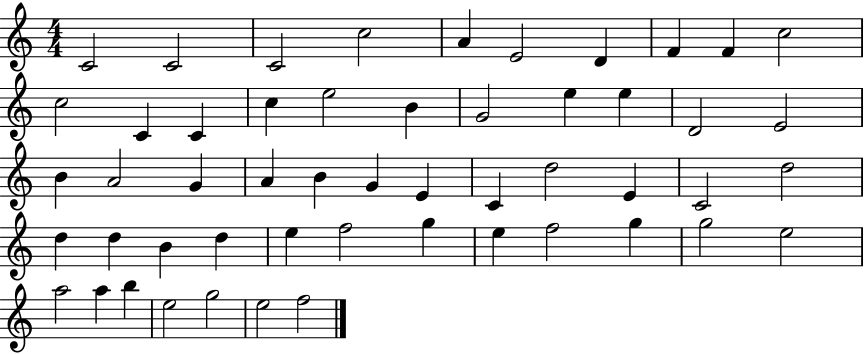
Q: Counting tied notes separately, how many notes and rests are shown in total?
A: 52